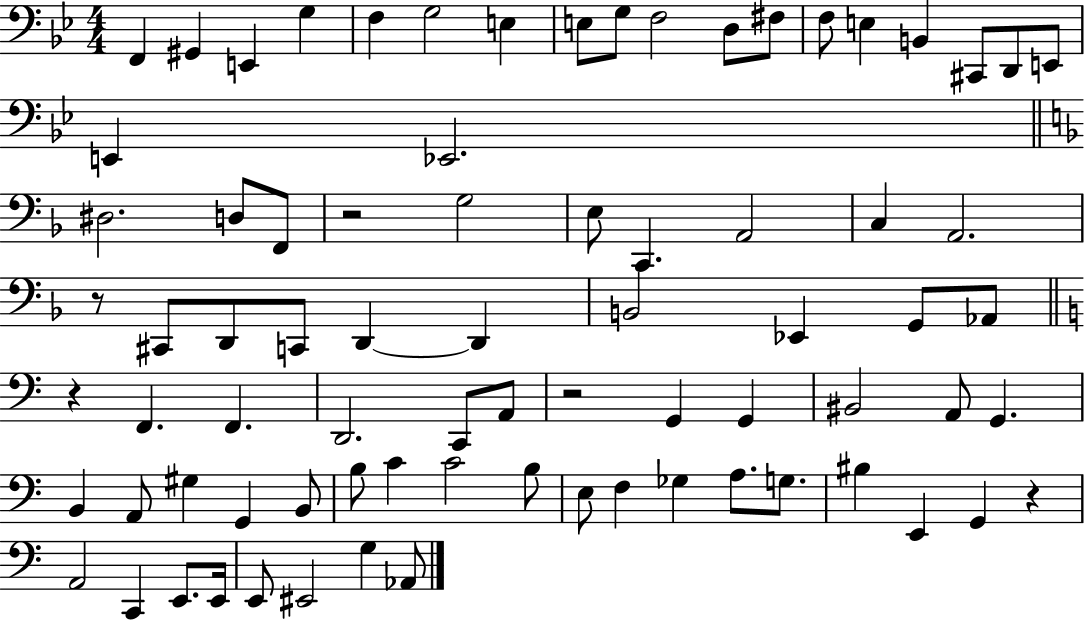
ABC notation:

X:1
T:
M:4/4
L:1/8
K:Bb clef=bass
F,,2 ^G,,2 =E,,2 =G,2 | F,2 G,4 =E,2 | =E, G, F,4 D, ^F, | F, =E,2 =B,,2 ^C,, D,, =E,, |
=E,,2 _E,,6 ||
K:F clef=bass
^D,6 =D, F,, | z4 G,4 | E, C,,3 A,,4 | C,2 A,,6 |
z ^C,, D,, =C,, D,,2- D,,2 | =B,,4 _E,,2 G,, _A,, ||
K:Am clef=bass
z2 F,,3 F,,3 | D,,6 C,, A,, | z4 G,,2 G,,2 | ^B,,4 A,, G,,3 |
B,,2 A,, ^G,2 =G,,2 B,, | B, C2 C4 B, | E, F,2 _G,2 A,3/2 =G,3/2 | ^B,2 E,,2 G,,2 z2 |
A,,4 C,,2 E,,3/2 E,,/2 | E,, ^E,,4 G,2 _A,, |]